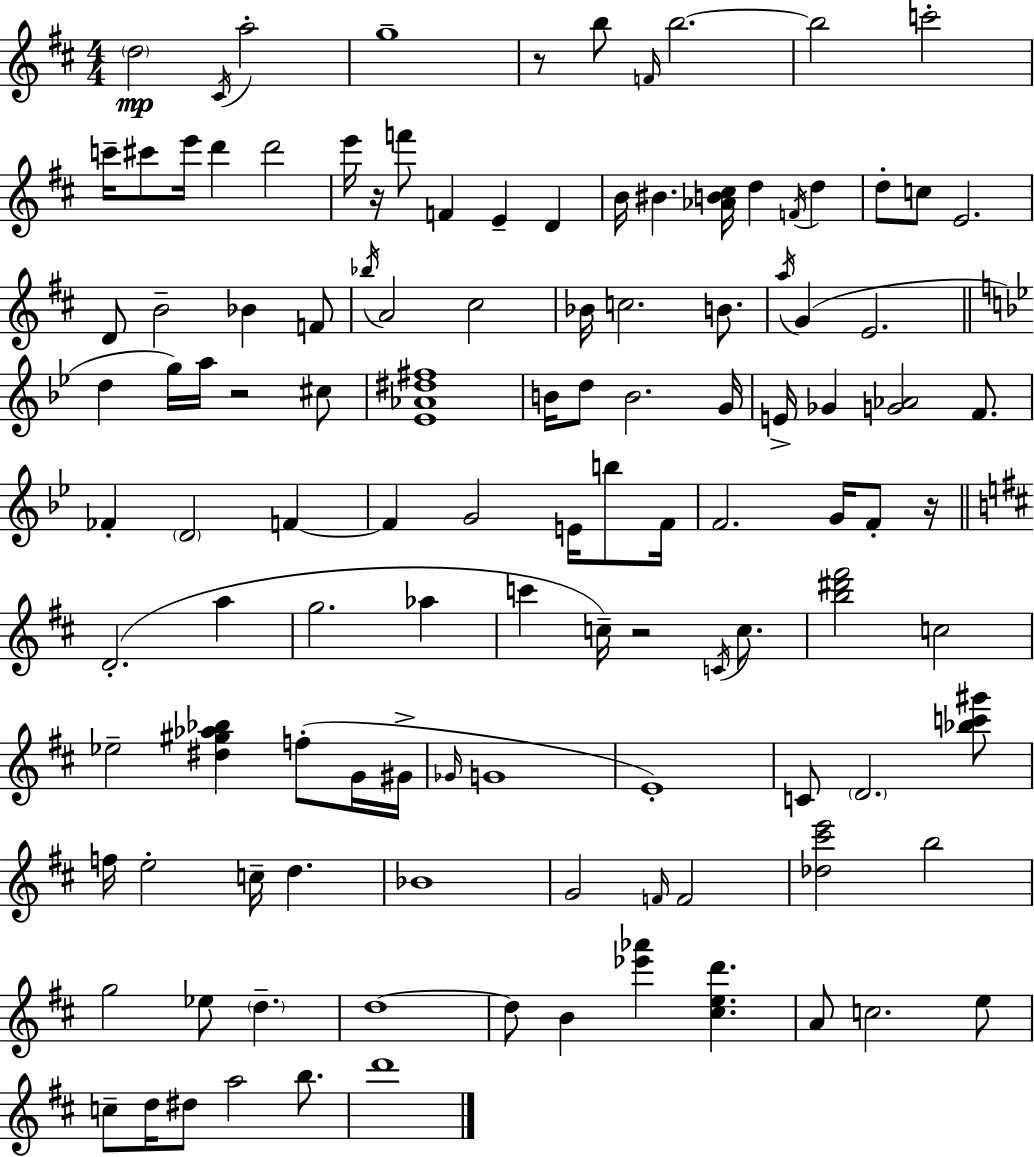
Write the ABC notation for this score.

X:1
T:
M:4/4
L:1/8
K:D
!mp!d4 {/C/2} .a4 | !tenuto!g8 | z b {=F/2} b6- | b4 .=c'4 |
!tenuto!=c'/2 ^c' e'/2 d'2 d'4 | e'/2 z/2 =f' =F2 !tenuto!E2 D2 | B/2 ^B3 [_A=Bc]/2 d2 {/=F/2} d2 | .d =c E6 |
D !tenuto!B4 _B2 =F | {/_b/2} A4 c4 | _B/2 =c6 =B3/2 | {/a/2} (G2 E6 ||
K:Bb
d2 g/2) a/2 z4 ^c | [E_A^d^f]8 | =B/2 d =B6 G/2 | !accent!=E/2 _G2 [=G_A]4 F3/2 |
._F2 D4 =F2- | F2 G4 =E/2 =b F/2 | F6 G/2 .F z/2 ||
K:D
(.D6 a2 | g6 _a2 | =c'2 !tenuto!=c/2) z4 {/=C/2} =c3/2 | [b^d'f']4 =c4 |
!tenuto!_e4 [^d^g_a_b]2 (.=f =G/2 !accent!^G/2 | {_G/2} =G8 | .E8) | =C D6 [_b=c'^g'] |
=f/2 .e4 !tenuto!=c/2 d3 | _B8 | G4 {=F/2} =F4 | [_dc'e']4 b4 |
g4 _e !tenuto!d3 | d8- | d B2 [_e'_a']2 [c=ed']3 | A =c6 e |
!tenuto!=c d/2 ^d a4 b3/2 | d'8 |]